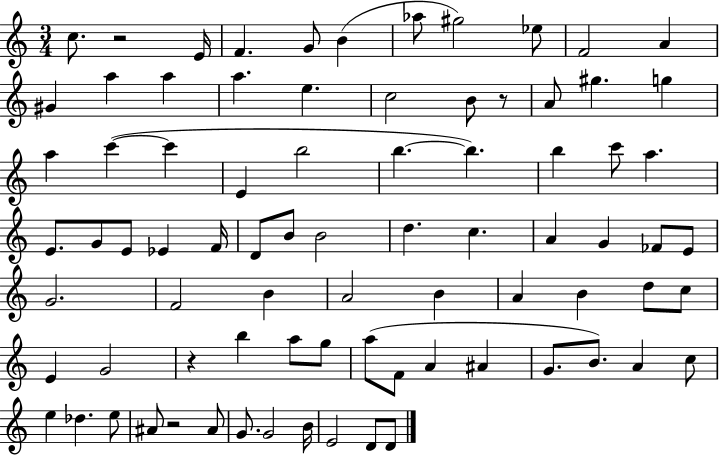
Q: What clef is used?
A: treble